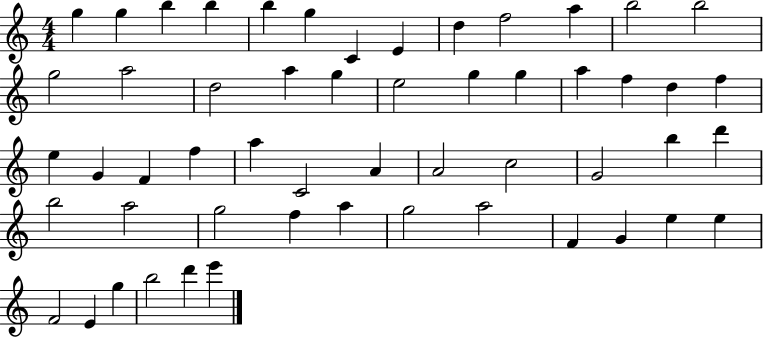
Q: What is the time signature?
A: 4/4